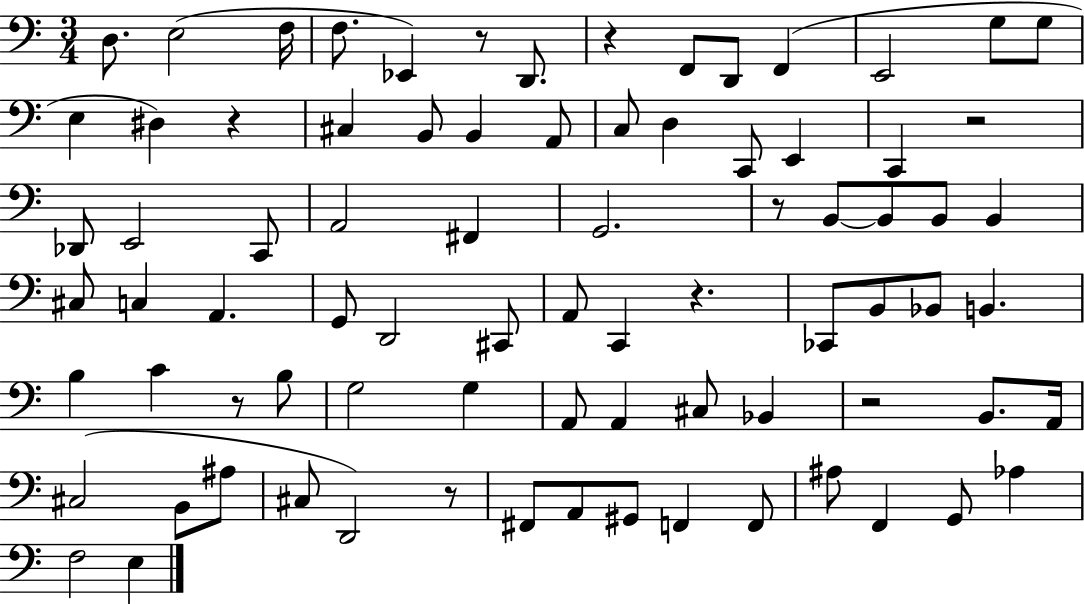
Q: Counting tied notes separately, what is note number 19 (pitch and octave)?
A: C3